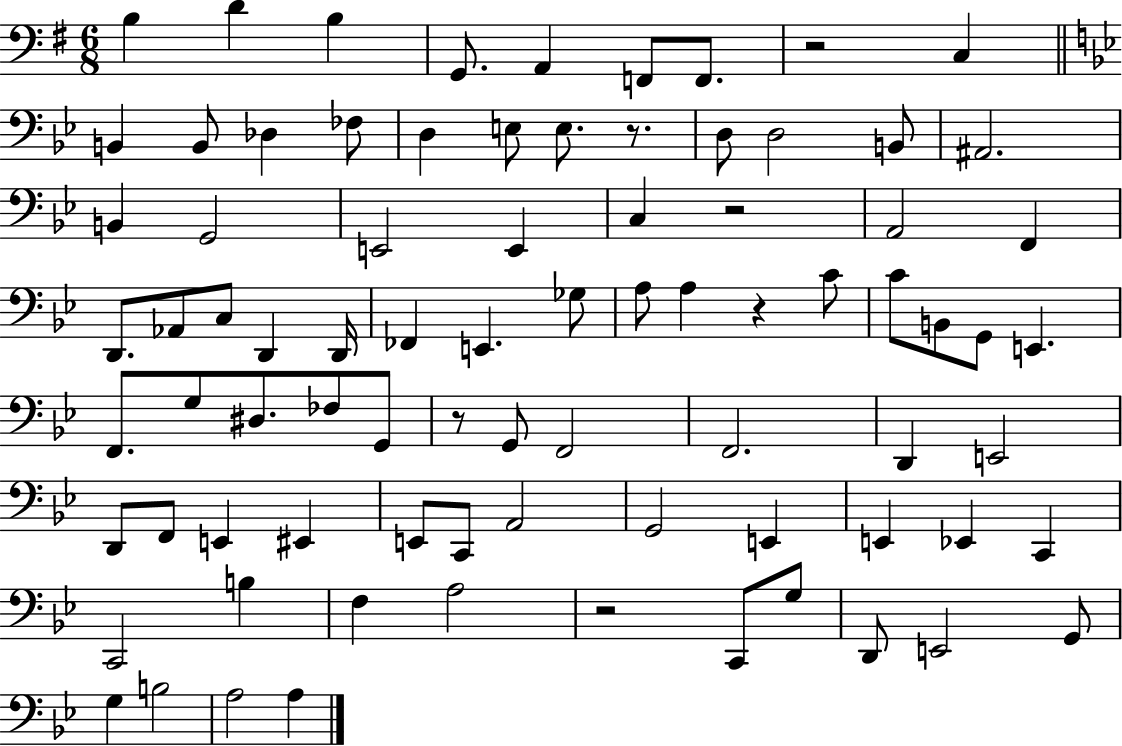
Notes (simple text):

B3/q D4/q B3/q G2/e. A2/q F2/e F2/e. R/h C3/q B2/q B2/e Db3/q Fb3/e D3/q E3/e E3/e. R/e. D3/e D3/h B2/e A#2/h. B2/q G2/h E2/h E2/q C3/q R/h A2/h F2/q D2/e. Ab2/e C3/e D2/q D2/s Fb2/q E2/q. Gb3/e A3/e A3/q R/q C4/e C4/e B2/e G2/e E2/q. F2/e. G3/e D#3/e. Fb3/e G2/e R/e G2/e F2/h F2/h. D2/q E2/h D2/e F2/e E2/q E#2/q E2/e C2/e A2/h G2/h E2/q E2/q Eb2/q C2/q C2/h B3/q F3/q A3/h R/h C2/e G3/e D2/e E2/h G2/e G3/q B3/h A3/h A3/q